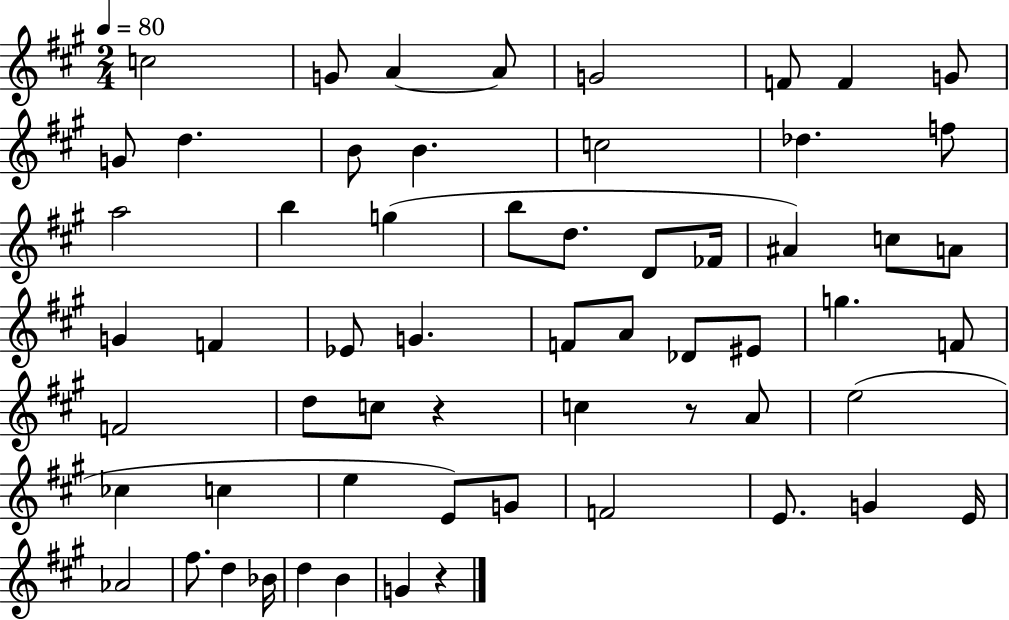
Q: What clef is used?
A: treble